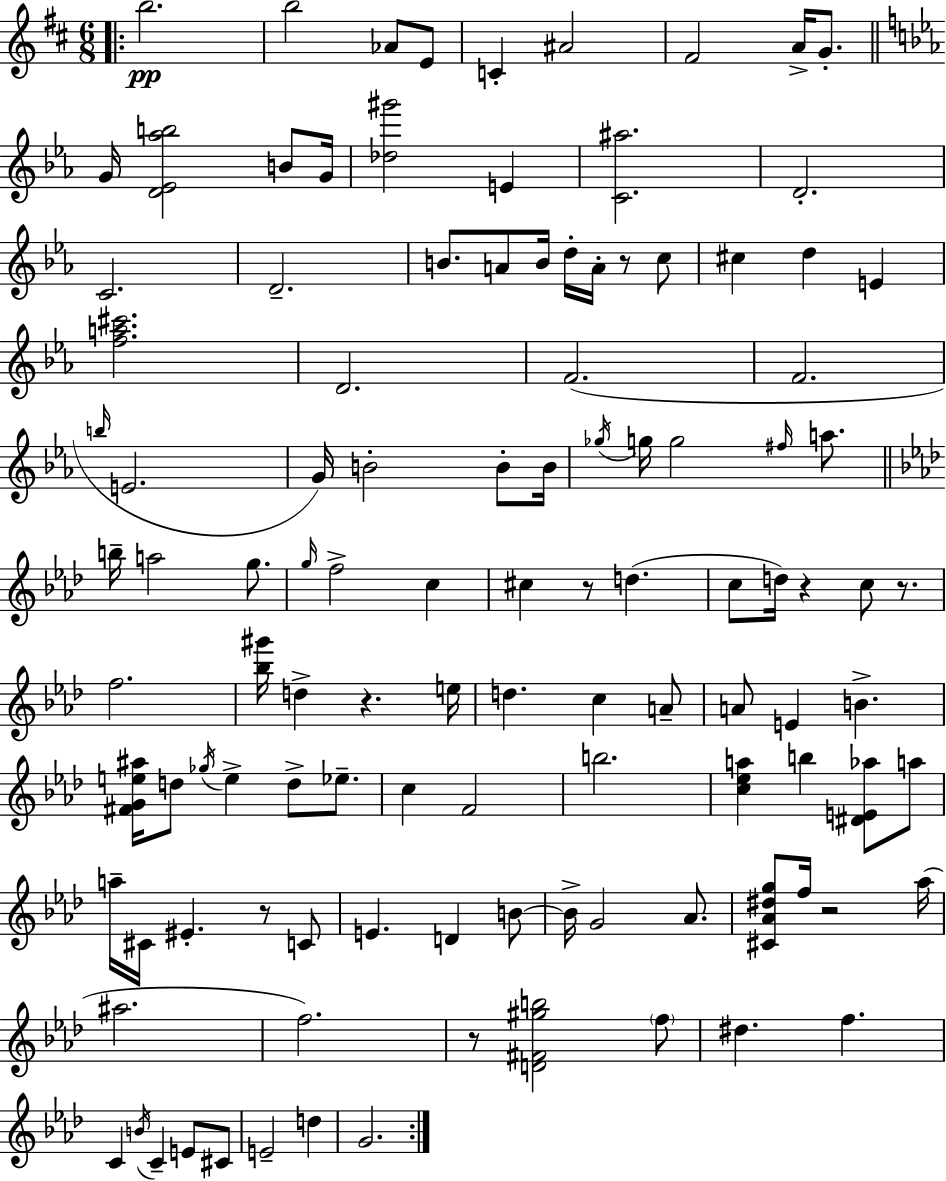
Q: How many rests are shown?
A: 8